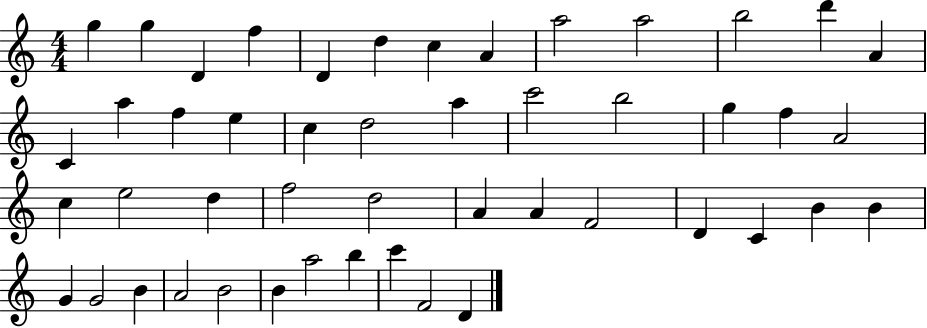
G5/q G5/q D4/q F5/q D4/q D5/q C5/q A4/q A5/h A5/h B5/h D6/q A4/q C4/q A5/q F5/q E5/q C5/q D5/h A5/q C6/h B5/h G5/q F5/q A4/h C5/q E5/h D5/q F5/h D5/h A4/q A4/q F4/h D4/q C4/q B4/q B4/q G4/q G4/h B4/q A4/h B4/h B4/q A5/h B5/q C6/q F4/h D4/q